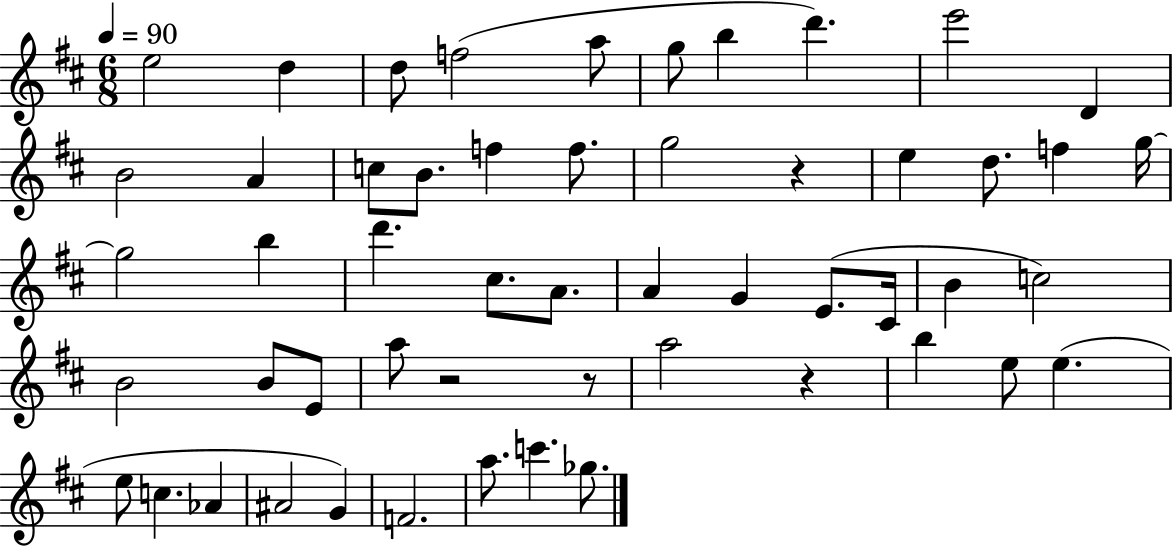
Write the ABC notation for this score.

X:1
T:
M:6/8
L:1/8
Q:1/4=90
K:D
e4 d2 | d (=f4 a | g b2 d'3) | e'4 D2 |
B4 A2 | =c B3/2 =f2 =f3/2 | g4 z2 | e2 d3/2 =f2 g/2- |
g4 b2 | d'3 c3/2 A3/2 | A2 G2 (E3/2 C/2 | B2 =c4) |
B4 B E | a z4 z | a4 z2 | b2 e (e3 |
e =c3 _A2 | ^A4 G2) | =F6 | a3/2 =c'3 _g3/2 |]